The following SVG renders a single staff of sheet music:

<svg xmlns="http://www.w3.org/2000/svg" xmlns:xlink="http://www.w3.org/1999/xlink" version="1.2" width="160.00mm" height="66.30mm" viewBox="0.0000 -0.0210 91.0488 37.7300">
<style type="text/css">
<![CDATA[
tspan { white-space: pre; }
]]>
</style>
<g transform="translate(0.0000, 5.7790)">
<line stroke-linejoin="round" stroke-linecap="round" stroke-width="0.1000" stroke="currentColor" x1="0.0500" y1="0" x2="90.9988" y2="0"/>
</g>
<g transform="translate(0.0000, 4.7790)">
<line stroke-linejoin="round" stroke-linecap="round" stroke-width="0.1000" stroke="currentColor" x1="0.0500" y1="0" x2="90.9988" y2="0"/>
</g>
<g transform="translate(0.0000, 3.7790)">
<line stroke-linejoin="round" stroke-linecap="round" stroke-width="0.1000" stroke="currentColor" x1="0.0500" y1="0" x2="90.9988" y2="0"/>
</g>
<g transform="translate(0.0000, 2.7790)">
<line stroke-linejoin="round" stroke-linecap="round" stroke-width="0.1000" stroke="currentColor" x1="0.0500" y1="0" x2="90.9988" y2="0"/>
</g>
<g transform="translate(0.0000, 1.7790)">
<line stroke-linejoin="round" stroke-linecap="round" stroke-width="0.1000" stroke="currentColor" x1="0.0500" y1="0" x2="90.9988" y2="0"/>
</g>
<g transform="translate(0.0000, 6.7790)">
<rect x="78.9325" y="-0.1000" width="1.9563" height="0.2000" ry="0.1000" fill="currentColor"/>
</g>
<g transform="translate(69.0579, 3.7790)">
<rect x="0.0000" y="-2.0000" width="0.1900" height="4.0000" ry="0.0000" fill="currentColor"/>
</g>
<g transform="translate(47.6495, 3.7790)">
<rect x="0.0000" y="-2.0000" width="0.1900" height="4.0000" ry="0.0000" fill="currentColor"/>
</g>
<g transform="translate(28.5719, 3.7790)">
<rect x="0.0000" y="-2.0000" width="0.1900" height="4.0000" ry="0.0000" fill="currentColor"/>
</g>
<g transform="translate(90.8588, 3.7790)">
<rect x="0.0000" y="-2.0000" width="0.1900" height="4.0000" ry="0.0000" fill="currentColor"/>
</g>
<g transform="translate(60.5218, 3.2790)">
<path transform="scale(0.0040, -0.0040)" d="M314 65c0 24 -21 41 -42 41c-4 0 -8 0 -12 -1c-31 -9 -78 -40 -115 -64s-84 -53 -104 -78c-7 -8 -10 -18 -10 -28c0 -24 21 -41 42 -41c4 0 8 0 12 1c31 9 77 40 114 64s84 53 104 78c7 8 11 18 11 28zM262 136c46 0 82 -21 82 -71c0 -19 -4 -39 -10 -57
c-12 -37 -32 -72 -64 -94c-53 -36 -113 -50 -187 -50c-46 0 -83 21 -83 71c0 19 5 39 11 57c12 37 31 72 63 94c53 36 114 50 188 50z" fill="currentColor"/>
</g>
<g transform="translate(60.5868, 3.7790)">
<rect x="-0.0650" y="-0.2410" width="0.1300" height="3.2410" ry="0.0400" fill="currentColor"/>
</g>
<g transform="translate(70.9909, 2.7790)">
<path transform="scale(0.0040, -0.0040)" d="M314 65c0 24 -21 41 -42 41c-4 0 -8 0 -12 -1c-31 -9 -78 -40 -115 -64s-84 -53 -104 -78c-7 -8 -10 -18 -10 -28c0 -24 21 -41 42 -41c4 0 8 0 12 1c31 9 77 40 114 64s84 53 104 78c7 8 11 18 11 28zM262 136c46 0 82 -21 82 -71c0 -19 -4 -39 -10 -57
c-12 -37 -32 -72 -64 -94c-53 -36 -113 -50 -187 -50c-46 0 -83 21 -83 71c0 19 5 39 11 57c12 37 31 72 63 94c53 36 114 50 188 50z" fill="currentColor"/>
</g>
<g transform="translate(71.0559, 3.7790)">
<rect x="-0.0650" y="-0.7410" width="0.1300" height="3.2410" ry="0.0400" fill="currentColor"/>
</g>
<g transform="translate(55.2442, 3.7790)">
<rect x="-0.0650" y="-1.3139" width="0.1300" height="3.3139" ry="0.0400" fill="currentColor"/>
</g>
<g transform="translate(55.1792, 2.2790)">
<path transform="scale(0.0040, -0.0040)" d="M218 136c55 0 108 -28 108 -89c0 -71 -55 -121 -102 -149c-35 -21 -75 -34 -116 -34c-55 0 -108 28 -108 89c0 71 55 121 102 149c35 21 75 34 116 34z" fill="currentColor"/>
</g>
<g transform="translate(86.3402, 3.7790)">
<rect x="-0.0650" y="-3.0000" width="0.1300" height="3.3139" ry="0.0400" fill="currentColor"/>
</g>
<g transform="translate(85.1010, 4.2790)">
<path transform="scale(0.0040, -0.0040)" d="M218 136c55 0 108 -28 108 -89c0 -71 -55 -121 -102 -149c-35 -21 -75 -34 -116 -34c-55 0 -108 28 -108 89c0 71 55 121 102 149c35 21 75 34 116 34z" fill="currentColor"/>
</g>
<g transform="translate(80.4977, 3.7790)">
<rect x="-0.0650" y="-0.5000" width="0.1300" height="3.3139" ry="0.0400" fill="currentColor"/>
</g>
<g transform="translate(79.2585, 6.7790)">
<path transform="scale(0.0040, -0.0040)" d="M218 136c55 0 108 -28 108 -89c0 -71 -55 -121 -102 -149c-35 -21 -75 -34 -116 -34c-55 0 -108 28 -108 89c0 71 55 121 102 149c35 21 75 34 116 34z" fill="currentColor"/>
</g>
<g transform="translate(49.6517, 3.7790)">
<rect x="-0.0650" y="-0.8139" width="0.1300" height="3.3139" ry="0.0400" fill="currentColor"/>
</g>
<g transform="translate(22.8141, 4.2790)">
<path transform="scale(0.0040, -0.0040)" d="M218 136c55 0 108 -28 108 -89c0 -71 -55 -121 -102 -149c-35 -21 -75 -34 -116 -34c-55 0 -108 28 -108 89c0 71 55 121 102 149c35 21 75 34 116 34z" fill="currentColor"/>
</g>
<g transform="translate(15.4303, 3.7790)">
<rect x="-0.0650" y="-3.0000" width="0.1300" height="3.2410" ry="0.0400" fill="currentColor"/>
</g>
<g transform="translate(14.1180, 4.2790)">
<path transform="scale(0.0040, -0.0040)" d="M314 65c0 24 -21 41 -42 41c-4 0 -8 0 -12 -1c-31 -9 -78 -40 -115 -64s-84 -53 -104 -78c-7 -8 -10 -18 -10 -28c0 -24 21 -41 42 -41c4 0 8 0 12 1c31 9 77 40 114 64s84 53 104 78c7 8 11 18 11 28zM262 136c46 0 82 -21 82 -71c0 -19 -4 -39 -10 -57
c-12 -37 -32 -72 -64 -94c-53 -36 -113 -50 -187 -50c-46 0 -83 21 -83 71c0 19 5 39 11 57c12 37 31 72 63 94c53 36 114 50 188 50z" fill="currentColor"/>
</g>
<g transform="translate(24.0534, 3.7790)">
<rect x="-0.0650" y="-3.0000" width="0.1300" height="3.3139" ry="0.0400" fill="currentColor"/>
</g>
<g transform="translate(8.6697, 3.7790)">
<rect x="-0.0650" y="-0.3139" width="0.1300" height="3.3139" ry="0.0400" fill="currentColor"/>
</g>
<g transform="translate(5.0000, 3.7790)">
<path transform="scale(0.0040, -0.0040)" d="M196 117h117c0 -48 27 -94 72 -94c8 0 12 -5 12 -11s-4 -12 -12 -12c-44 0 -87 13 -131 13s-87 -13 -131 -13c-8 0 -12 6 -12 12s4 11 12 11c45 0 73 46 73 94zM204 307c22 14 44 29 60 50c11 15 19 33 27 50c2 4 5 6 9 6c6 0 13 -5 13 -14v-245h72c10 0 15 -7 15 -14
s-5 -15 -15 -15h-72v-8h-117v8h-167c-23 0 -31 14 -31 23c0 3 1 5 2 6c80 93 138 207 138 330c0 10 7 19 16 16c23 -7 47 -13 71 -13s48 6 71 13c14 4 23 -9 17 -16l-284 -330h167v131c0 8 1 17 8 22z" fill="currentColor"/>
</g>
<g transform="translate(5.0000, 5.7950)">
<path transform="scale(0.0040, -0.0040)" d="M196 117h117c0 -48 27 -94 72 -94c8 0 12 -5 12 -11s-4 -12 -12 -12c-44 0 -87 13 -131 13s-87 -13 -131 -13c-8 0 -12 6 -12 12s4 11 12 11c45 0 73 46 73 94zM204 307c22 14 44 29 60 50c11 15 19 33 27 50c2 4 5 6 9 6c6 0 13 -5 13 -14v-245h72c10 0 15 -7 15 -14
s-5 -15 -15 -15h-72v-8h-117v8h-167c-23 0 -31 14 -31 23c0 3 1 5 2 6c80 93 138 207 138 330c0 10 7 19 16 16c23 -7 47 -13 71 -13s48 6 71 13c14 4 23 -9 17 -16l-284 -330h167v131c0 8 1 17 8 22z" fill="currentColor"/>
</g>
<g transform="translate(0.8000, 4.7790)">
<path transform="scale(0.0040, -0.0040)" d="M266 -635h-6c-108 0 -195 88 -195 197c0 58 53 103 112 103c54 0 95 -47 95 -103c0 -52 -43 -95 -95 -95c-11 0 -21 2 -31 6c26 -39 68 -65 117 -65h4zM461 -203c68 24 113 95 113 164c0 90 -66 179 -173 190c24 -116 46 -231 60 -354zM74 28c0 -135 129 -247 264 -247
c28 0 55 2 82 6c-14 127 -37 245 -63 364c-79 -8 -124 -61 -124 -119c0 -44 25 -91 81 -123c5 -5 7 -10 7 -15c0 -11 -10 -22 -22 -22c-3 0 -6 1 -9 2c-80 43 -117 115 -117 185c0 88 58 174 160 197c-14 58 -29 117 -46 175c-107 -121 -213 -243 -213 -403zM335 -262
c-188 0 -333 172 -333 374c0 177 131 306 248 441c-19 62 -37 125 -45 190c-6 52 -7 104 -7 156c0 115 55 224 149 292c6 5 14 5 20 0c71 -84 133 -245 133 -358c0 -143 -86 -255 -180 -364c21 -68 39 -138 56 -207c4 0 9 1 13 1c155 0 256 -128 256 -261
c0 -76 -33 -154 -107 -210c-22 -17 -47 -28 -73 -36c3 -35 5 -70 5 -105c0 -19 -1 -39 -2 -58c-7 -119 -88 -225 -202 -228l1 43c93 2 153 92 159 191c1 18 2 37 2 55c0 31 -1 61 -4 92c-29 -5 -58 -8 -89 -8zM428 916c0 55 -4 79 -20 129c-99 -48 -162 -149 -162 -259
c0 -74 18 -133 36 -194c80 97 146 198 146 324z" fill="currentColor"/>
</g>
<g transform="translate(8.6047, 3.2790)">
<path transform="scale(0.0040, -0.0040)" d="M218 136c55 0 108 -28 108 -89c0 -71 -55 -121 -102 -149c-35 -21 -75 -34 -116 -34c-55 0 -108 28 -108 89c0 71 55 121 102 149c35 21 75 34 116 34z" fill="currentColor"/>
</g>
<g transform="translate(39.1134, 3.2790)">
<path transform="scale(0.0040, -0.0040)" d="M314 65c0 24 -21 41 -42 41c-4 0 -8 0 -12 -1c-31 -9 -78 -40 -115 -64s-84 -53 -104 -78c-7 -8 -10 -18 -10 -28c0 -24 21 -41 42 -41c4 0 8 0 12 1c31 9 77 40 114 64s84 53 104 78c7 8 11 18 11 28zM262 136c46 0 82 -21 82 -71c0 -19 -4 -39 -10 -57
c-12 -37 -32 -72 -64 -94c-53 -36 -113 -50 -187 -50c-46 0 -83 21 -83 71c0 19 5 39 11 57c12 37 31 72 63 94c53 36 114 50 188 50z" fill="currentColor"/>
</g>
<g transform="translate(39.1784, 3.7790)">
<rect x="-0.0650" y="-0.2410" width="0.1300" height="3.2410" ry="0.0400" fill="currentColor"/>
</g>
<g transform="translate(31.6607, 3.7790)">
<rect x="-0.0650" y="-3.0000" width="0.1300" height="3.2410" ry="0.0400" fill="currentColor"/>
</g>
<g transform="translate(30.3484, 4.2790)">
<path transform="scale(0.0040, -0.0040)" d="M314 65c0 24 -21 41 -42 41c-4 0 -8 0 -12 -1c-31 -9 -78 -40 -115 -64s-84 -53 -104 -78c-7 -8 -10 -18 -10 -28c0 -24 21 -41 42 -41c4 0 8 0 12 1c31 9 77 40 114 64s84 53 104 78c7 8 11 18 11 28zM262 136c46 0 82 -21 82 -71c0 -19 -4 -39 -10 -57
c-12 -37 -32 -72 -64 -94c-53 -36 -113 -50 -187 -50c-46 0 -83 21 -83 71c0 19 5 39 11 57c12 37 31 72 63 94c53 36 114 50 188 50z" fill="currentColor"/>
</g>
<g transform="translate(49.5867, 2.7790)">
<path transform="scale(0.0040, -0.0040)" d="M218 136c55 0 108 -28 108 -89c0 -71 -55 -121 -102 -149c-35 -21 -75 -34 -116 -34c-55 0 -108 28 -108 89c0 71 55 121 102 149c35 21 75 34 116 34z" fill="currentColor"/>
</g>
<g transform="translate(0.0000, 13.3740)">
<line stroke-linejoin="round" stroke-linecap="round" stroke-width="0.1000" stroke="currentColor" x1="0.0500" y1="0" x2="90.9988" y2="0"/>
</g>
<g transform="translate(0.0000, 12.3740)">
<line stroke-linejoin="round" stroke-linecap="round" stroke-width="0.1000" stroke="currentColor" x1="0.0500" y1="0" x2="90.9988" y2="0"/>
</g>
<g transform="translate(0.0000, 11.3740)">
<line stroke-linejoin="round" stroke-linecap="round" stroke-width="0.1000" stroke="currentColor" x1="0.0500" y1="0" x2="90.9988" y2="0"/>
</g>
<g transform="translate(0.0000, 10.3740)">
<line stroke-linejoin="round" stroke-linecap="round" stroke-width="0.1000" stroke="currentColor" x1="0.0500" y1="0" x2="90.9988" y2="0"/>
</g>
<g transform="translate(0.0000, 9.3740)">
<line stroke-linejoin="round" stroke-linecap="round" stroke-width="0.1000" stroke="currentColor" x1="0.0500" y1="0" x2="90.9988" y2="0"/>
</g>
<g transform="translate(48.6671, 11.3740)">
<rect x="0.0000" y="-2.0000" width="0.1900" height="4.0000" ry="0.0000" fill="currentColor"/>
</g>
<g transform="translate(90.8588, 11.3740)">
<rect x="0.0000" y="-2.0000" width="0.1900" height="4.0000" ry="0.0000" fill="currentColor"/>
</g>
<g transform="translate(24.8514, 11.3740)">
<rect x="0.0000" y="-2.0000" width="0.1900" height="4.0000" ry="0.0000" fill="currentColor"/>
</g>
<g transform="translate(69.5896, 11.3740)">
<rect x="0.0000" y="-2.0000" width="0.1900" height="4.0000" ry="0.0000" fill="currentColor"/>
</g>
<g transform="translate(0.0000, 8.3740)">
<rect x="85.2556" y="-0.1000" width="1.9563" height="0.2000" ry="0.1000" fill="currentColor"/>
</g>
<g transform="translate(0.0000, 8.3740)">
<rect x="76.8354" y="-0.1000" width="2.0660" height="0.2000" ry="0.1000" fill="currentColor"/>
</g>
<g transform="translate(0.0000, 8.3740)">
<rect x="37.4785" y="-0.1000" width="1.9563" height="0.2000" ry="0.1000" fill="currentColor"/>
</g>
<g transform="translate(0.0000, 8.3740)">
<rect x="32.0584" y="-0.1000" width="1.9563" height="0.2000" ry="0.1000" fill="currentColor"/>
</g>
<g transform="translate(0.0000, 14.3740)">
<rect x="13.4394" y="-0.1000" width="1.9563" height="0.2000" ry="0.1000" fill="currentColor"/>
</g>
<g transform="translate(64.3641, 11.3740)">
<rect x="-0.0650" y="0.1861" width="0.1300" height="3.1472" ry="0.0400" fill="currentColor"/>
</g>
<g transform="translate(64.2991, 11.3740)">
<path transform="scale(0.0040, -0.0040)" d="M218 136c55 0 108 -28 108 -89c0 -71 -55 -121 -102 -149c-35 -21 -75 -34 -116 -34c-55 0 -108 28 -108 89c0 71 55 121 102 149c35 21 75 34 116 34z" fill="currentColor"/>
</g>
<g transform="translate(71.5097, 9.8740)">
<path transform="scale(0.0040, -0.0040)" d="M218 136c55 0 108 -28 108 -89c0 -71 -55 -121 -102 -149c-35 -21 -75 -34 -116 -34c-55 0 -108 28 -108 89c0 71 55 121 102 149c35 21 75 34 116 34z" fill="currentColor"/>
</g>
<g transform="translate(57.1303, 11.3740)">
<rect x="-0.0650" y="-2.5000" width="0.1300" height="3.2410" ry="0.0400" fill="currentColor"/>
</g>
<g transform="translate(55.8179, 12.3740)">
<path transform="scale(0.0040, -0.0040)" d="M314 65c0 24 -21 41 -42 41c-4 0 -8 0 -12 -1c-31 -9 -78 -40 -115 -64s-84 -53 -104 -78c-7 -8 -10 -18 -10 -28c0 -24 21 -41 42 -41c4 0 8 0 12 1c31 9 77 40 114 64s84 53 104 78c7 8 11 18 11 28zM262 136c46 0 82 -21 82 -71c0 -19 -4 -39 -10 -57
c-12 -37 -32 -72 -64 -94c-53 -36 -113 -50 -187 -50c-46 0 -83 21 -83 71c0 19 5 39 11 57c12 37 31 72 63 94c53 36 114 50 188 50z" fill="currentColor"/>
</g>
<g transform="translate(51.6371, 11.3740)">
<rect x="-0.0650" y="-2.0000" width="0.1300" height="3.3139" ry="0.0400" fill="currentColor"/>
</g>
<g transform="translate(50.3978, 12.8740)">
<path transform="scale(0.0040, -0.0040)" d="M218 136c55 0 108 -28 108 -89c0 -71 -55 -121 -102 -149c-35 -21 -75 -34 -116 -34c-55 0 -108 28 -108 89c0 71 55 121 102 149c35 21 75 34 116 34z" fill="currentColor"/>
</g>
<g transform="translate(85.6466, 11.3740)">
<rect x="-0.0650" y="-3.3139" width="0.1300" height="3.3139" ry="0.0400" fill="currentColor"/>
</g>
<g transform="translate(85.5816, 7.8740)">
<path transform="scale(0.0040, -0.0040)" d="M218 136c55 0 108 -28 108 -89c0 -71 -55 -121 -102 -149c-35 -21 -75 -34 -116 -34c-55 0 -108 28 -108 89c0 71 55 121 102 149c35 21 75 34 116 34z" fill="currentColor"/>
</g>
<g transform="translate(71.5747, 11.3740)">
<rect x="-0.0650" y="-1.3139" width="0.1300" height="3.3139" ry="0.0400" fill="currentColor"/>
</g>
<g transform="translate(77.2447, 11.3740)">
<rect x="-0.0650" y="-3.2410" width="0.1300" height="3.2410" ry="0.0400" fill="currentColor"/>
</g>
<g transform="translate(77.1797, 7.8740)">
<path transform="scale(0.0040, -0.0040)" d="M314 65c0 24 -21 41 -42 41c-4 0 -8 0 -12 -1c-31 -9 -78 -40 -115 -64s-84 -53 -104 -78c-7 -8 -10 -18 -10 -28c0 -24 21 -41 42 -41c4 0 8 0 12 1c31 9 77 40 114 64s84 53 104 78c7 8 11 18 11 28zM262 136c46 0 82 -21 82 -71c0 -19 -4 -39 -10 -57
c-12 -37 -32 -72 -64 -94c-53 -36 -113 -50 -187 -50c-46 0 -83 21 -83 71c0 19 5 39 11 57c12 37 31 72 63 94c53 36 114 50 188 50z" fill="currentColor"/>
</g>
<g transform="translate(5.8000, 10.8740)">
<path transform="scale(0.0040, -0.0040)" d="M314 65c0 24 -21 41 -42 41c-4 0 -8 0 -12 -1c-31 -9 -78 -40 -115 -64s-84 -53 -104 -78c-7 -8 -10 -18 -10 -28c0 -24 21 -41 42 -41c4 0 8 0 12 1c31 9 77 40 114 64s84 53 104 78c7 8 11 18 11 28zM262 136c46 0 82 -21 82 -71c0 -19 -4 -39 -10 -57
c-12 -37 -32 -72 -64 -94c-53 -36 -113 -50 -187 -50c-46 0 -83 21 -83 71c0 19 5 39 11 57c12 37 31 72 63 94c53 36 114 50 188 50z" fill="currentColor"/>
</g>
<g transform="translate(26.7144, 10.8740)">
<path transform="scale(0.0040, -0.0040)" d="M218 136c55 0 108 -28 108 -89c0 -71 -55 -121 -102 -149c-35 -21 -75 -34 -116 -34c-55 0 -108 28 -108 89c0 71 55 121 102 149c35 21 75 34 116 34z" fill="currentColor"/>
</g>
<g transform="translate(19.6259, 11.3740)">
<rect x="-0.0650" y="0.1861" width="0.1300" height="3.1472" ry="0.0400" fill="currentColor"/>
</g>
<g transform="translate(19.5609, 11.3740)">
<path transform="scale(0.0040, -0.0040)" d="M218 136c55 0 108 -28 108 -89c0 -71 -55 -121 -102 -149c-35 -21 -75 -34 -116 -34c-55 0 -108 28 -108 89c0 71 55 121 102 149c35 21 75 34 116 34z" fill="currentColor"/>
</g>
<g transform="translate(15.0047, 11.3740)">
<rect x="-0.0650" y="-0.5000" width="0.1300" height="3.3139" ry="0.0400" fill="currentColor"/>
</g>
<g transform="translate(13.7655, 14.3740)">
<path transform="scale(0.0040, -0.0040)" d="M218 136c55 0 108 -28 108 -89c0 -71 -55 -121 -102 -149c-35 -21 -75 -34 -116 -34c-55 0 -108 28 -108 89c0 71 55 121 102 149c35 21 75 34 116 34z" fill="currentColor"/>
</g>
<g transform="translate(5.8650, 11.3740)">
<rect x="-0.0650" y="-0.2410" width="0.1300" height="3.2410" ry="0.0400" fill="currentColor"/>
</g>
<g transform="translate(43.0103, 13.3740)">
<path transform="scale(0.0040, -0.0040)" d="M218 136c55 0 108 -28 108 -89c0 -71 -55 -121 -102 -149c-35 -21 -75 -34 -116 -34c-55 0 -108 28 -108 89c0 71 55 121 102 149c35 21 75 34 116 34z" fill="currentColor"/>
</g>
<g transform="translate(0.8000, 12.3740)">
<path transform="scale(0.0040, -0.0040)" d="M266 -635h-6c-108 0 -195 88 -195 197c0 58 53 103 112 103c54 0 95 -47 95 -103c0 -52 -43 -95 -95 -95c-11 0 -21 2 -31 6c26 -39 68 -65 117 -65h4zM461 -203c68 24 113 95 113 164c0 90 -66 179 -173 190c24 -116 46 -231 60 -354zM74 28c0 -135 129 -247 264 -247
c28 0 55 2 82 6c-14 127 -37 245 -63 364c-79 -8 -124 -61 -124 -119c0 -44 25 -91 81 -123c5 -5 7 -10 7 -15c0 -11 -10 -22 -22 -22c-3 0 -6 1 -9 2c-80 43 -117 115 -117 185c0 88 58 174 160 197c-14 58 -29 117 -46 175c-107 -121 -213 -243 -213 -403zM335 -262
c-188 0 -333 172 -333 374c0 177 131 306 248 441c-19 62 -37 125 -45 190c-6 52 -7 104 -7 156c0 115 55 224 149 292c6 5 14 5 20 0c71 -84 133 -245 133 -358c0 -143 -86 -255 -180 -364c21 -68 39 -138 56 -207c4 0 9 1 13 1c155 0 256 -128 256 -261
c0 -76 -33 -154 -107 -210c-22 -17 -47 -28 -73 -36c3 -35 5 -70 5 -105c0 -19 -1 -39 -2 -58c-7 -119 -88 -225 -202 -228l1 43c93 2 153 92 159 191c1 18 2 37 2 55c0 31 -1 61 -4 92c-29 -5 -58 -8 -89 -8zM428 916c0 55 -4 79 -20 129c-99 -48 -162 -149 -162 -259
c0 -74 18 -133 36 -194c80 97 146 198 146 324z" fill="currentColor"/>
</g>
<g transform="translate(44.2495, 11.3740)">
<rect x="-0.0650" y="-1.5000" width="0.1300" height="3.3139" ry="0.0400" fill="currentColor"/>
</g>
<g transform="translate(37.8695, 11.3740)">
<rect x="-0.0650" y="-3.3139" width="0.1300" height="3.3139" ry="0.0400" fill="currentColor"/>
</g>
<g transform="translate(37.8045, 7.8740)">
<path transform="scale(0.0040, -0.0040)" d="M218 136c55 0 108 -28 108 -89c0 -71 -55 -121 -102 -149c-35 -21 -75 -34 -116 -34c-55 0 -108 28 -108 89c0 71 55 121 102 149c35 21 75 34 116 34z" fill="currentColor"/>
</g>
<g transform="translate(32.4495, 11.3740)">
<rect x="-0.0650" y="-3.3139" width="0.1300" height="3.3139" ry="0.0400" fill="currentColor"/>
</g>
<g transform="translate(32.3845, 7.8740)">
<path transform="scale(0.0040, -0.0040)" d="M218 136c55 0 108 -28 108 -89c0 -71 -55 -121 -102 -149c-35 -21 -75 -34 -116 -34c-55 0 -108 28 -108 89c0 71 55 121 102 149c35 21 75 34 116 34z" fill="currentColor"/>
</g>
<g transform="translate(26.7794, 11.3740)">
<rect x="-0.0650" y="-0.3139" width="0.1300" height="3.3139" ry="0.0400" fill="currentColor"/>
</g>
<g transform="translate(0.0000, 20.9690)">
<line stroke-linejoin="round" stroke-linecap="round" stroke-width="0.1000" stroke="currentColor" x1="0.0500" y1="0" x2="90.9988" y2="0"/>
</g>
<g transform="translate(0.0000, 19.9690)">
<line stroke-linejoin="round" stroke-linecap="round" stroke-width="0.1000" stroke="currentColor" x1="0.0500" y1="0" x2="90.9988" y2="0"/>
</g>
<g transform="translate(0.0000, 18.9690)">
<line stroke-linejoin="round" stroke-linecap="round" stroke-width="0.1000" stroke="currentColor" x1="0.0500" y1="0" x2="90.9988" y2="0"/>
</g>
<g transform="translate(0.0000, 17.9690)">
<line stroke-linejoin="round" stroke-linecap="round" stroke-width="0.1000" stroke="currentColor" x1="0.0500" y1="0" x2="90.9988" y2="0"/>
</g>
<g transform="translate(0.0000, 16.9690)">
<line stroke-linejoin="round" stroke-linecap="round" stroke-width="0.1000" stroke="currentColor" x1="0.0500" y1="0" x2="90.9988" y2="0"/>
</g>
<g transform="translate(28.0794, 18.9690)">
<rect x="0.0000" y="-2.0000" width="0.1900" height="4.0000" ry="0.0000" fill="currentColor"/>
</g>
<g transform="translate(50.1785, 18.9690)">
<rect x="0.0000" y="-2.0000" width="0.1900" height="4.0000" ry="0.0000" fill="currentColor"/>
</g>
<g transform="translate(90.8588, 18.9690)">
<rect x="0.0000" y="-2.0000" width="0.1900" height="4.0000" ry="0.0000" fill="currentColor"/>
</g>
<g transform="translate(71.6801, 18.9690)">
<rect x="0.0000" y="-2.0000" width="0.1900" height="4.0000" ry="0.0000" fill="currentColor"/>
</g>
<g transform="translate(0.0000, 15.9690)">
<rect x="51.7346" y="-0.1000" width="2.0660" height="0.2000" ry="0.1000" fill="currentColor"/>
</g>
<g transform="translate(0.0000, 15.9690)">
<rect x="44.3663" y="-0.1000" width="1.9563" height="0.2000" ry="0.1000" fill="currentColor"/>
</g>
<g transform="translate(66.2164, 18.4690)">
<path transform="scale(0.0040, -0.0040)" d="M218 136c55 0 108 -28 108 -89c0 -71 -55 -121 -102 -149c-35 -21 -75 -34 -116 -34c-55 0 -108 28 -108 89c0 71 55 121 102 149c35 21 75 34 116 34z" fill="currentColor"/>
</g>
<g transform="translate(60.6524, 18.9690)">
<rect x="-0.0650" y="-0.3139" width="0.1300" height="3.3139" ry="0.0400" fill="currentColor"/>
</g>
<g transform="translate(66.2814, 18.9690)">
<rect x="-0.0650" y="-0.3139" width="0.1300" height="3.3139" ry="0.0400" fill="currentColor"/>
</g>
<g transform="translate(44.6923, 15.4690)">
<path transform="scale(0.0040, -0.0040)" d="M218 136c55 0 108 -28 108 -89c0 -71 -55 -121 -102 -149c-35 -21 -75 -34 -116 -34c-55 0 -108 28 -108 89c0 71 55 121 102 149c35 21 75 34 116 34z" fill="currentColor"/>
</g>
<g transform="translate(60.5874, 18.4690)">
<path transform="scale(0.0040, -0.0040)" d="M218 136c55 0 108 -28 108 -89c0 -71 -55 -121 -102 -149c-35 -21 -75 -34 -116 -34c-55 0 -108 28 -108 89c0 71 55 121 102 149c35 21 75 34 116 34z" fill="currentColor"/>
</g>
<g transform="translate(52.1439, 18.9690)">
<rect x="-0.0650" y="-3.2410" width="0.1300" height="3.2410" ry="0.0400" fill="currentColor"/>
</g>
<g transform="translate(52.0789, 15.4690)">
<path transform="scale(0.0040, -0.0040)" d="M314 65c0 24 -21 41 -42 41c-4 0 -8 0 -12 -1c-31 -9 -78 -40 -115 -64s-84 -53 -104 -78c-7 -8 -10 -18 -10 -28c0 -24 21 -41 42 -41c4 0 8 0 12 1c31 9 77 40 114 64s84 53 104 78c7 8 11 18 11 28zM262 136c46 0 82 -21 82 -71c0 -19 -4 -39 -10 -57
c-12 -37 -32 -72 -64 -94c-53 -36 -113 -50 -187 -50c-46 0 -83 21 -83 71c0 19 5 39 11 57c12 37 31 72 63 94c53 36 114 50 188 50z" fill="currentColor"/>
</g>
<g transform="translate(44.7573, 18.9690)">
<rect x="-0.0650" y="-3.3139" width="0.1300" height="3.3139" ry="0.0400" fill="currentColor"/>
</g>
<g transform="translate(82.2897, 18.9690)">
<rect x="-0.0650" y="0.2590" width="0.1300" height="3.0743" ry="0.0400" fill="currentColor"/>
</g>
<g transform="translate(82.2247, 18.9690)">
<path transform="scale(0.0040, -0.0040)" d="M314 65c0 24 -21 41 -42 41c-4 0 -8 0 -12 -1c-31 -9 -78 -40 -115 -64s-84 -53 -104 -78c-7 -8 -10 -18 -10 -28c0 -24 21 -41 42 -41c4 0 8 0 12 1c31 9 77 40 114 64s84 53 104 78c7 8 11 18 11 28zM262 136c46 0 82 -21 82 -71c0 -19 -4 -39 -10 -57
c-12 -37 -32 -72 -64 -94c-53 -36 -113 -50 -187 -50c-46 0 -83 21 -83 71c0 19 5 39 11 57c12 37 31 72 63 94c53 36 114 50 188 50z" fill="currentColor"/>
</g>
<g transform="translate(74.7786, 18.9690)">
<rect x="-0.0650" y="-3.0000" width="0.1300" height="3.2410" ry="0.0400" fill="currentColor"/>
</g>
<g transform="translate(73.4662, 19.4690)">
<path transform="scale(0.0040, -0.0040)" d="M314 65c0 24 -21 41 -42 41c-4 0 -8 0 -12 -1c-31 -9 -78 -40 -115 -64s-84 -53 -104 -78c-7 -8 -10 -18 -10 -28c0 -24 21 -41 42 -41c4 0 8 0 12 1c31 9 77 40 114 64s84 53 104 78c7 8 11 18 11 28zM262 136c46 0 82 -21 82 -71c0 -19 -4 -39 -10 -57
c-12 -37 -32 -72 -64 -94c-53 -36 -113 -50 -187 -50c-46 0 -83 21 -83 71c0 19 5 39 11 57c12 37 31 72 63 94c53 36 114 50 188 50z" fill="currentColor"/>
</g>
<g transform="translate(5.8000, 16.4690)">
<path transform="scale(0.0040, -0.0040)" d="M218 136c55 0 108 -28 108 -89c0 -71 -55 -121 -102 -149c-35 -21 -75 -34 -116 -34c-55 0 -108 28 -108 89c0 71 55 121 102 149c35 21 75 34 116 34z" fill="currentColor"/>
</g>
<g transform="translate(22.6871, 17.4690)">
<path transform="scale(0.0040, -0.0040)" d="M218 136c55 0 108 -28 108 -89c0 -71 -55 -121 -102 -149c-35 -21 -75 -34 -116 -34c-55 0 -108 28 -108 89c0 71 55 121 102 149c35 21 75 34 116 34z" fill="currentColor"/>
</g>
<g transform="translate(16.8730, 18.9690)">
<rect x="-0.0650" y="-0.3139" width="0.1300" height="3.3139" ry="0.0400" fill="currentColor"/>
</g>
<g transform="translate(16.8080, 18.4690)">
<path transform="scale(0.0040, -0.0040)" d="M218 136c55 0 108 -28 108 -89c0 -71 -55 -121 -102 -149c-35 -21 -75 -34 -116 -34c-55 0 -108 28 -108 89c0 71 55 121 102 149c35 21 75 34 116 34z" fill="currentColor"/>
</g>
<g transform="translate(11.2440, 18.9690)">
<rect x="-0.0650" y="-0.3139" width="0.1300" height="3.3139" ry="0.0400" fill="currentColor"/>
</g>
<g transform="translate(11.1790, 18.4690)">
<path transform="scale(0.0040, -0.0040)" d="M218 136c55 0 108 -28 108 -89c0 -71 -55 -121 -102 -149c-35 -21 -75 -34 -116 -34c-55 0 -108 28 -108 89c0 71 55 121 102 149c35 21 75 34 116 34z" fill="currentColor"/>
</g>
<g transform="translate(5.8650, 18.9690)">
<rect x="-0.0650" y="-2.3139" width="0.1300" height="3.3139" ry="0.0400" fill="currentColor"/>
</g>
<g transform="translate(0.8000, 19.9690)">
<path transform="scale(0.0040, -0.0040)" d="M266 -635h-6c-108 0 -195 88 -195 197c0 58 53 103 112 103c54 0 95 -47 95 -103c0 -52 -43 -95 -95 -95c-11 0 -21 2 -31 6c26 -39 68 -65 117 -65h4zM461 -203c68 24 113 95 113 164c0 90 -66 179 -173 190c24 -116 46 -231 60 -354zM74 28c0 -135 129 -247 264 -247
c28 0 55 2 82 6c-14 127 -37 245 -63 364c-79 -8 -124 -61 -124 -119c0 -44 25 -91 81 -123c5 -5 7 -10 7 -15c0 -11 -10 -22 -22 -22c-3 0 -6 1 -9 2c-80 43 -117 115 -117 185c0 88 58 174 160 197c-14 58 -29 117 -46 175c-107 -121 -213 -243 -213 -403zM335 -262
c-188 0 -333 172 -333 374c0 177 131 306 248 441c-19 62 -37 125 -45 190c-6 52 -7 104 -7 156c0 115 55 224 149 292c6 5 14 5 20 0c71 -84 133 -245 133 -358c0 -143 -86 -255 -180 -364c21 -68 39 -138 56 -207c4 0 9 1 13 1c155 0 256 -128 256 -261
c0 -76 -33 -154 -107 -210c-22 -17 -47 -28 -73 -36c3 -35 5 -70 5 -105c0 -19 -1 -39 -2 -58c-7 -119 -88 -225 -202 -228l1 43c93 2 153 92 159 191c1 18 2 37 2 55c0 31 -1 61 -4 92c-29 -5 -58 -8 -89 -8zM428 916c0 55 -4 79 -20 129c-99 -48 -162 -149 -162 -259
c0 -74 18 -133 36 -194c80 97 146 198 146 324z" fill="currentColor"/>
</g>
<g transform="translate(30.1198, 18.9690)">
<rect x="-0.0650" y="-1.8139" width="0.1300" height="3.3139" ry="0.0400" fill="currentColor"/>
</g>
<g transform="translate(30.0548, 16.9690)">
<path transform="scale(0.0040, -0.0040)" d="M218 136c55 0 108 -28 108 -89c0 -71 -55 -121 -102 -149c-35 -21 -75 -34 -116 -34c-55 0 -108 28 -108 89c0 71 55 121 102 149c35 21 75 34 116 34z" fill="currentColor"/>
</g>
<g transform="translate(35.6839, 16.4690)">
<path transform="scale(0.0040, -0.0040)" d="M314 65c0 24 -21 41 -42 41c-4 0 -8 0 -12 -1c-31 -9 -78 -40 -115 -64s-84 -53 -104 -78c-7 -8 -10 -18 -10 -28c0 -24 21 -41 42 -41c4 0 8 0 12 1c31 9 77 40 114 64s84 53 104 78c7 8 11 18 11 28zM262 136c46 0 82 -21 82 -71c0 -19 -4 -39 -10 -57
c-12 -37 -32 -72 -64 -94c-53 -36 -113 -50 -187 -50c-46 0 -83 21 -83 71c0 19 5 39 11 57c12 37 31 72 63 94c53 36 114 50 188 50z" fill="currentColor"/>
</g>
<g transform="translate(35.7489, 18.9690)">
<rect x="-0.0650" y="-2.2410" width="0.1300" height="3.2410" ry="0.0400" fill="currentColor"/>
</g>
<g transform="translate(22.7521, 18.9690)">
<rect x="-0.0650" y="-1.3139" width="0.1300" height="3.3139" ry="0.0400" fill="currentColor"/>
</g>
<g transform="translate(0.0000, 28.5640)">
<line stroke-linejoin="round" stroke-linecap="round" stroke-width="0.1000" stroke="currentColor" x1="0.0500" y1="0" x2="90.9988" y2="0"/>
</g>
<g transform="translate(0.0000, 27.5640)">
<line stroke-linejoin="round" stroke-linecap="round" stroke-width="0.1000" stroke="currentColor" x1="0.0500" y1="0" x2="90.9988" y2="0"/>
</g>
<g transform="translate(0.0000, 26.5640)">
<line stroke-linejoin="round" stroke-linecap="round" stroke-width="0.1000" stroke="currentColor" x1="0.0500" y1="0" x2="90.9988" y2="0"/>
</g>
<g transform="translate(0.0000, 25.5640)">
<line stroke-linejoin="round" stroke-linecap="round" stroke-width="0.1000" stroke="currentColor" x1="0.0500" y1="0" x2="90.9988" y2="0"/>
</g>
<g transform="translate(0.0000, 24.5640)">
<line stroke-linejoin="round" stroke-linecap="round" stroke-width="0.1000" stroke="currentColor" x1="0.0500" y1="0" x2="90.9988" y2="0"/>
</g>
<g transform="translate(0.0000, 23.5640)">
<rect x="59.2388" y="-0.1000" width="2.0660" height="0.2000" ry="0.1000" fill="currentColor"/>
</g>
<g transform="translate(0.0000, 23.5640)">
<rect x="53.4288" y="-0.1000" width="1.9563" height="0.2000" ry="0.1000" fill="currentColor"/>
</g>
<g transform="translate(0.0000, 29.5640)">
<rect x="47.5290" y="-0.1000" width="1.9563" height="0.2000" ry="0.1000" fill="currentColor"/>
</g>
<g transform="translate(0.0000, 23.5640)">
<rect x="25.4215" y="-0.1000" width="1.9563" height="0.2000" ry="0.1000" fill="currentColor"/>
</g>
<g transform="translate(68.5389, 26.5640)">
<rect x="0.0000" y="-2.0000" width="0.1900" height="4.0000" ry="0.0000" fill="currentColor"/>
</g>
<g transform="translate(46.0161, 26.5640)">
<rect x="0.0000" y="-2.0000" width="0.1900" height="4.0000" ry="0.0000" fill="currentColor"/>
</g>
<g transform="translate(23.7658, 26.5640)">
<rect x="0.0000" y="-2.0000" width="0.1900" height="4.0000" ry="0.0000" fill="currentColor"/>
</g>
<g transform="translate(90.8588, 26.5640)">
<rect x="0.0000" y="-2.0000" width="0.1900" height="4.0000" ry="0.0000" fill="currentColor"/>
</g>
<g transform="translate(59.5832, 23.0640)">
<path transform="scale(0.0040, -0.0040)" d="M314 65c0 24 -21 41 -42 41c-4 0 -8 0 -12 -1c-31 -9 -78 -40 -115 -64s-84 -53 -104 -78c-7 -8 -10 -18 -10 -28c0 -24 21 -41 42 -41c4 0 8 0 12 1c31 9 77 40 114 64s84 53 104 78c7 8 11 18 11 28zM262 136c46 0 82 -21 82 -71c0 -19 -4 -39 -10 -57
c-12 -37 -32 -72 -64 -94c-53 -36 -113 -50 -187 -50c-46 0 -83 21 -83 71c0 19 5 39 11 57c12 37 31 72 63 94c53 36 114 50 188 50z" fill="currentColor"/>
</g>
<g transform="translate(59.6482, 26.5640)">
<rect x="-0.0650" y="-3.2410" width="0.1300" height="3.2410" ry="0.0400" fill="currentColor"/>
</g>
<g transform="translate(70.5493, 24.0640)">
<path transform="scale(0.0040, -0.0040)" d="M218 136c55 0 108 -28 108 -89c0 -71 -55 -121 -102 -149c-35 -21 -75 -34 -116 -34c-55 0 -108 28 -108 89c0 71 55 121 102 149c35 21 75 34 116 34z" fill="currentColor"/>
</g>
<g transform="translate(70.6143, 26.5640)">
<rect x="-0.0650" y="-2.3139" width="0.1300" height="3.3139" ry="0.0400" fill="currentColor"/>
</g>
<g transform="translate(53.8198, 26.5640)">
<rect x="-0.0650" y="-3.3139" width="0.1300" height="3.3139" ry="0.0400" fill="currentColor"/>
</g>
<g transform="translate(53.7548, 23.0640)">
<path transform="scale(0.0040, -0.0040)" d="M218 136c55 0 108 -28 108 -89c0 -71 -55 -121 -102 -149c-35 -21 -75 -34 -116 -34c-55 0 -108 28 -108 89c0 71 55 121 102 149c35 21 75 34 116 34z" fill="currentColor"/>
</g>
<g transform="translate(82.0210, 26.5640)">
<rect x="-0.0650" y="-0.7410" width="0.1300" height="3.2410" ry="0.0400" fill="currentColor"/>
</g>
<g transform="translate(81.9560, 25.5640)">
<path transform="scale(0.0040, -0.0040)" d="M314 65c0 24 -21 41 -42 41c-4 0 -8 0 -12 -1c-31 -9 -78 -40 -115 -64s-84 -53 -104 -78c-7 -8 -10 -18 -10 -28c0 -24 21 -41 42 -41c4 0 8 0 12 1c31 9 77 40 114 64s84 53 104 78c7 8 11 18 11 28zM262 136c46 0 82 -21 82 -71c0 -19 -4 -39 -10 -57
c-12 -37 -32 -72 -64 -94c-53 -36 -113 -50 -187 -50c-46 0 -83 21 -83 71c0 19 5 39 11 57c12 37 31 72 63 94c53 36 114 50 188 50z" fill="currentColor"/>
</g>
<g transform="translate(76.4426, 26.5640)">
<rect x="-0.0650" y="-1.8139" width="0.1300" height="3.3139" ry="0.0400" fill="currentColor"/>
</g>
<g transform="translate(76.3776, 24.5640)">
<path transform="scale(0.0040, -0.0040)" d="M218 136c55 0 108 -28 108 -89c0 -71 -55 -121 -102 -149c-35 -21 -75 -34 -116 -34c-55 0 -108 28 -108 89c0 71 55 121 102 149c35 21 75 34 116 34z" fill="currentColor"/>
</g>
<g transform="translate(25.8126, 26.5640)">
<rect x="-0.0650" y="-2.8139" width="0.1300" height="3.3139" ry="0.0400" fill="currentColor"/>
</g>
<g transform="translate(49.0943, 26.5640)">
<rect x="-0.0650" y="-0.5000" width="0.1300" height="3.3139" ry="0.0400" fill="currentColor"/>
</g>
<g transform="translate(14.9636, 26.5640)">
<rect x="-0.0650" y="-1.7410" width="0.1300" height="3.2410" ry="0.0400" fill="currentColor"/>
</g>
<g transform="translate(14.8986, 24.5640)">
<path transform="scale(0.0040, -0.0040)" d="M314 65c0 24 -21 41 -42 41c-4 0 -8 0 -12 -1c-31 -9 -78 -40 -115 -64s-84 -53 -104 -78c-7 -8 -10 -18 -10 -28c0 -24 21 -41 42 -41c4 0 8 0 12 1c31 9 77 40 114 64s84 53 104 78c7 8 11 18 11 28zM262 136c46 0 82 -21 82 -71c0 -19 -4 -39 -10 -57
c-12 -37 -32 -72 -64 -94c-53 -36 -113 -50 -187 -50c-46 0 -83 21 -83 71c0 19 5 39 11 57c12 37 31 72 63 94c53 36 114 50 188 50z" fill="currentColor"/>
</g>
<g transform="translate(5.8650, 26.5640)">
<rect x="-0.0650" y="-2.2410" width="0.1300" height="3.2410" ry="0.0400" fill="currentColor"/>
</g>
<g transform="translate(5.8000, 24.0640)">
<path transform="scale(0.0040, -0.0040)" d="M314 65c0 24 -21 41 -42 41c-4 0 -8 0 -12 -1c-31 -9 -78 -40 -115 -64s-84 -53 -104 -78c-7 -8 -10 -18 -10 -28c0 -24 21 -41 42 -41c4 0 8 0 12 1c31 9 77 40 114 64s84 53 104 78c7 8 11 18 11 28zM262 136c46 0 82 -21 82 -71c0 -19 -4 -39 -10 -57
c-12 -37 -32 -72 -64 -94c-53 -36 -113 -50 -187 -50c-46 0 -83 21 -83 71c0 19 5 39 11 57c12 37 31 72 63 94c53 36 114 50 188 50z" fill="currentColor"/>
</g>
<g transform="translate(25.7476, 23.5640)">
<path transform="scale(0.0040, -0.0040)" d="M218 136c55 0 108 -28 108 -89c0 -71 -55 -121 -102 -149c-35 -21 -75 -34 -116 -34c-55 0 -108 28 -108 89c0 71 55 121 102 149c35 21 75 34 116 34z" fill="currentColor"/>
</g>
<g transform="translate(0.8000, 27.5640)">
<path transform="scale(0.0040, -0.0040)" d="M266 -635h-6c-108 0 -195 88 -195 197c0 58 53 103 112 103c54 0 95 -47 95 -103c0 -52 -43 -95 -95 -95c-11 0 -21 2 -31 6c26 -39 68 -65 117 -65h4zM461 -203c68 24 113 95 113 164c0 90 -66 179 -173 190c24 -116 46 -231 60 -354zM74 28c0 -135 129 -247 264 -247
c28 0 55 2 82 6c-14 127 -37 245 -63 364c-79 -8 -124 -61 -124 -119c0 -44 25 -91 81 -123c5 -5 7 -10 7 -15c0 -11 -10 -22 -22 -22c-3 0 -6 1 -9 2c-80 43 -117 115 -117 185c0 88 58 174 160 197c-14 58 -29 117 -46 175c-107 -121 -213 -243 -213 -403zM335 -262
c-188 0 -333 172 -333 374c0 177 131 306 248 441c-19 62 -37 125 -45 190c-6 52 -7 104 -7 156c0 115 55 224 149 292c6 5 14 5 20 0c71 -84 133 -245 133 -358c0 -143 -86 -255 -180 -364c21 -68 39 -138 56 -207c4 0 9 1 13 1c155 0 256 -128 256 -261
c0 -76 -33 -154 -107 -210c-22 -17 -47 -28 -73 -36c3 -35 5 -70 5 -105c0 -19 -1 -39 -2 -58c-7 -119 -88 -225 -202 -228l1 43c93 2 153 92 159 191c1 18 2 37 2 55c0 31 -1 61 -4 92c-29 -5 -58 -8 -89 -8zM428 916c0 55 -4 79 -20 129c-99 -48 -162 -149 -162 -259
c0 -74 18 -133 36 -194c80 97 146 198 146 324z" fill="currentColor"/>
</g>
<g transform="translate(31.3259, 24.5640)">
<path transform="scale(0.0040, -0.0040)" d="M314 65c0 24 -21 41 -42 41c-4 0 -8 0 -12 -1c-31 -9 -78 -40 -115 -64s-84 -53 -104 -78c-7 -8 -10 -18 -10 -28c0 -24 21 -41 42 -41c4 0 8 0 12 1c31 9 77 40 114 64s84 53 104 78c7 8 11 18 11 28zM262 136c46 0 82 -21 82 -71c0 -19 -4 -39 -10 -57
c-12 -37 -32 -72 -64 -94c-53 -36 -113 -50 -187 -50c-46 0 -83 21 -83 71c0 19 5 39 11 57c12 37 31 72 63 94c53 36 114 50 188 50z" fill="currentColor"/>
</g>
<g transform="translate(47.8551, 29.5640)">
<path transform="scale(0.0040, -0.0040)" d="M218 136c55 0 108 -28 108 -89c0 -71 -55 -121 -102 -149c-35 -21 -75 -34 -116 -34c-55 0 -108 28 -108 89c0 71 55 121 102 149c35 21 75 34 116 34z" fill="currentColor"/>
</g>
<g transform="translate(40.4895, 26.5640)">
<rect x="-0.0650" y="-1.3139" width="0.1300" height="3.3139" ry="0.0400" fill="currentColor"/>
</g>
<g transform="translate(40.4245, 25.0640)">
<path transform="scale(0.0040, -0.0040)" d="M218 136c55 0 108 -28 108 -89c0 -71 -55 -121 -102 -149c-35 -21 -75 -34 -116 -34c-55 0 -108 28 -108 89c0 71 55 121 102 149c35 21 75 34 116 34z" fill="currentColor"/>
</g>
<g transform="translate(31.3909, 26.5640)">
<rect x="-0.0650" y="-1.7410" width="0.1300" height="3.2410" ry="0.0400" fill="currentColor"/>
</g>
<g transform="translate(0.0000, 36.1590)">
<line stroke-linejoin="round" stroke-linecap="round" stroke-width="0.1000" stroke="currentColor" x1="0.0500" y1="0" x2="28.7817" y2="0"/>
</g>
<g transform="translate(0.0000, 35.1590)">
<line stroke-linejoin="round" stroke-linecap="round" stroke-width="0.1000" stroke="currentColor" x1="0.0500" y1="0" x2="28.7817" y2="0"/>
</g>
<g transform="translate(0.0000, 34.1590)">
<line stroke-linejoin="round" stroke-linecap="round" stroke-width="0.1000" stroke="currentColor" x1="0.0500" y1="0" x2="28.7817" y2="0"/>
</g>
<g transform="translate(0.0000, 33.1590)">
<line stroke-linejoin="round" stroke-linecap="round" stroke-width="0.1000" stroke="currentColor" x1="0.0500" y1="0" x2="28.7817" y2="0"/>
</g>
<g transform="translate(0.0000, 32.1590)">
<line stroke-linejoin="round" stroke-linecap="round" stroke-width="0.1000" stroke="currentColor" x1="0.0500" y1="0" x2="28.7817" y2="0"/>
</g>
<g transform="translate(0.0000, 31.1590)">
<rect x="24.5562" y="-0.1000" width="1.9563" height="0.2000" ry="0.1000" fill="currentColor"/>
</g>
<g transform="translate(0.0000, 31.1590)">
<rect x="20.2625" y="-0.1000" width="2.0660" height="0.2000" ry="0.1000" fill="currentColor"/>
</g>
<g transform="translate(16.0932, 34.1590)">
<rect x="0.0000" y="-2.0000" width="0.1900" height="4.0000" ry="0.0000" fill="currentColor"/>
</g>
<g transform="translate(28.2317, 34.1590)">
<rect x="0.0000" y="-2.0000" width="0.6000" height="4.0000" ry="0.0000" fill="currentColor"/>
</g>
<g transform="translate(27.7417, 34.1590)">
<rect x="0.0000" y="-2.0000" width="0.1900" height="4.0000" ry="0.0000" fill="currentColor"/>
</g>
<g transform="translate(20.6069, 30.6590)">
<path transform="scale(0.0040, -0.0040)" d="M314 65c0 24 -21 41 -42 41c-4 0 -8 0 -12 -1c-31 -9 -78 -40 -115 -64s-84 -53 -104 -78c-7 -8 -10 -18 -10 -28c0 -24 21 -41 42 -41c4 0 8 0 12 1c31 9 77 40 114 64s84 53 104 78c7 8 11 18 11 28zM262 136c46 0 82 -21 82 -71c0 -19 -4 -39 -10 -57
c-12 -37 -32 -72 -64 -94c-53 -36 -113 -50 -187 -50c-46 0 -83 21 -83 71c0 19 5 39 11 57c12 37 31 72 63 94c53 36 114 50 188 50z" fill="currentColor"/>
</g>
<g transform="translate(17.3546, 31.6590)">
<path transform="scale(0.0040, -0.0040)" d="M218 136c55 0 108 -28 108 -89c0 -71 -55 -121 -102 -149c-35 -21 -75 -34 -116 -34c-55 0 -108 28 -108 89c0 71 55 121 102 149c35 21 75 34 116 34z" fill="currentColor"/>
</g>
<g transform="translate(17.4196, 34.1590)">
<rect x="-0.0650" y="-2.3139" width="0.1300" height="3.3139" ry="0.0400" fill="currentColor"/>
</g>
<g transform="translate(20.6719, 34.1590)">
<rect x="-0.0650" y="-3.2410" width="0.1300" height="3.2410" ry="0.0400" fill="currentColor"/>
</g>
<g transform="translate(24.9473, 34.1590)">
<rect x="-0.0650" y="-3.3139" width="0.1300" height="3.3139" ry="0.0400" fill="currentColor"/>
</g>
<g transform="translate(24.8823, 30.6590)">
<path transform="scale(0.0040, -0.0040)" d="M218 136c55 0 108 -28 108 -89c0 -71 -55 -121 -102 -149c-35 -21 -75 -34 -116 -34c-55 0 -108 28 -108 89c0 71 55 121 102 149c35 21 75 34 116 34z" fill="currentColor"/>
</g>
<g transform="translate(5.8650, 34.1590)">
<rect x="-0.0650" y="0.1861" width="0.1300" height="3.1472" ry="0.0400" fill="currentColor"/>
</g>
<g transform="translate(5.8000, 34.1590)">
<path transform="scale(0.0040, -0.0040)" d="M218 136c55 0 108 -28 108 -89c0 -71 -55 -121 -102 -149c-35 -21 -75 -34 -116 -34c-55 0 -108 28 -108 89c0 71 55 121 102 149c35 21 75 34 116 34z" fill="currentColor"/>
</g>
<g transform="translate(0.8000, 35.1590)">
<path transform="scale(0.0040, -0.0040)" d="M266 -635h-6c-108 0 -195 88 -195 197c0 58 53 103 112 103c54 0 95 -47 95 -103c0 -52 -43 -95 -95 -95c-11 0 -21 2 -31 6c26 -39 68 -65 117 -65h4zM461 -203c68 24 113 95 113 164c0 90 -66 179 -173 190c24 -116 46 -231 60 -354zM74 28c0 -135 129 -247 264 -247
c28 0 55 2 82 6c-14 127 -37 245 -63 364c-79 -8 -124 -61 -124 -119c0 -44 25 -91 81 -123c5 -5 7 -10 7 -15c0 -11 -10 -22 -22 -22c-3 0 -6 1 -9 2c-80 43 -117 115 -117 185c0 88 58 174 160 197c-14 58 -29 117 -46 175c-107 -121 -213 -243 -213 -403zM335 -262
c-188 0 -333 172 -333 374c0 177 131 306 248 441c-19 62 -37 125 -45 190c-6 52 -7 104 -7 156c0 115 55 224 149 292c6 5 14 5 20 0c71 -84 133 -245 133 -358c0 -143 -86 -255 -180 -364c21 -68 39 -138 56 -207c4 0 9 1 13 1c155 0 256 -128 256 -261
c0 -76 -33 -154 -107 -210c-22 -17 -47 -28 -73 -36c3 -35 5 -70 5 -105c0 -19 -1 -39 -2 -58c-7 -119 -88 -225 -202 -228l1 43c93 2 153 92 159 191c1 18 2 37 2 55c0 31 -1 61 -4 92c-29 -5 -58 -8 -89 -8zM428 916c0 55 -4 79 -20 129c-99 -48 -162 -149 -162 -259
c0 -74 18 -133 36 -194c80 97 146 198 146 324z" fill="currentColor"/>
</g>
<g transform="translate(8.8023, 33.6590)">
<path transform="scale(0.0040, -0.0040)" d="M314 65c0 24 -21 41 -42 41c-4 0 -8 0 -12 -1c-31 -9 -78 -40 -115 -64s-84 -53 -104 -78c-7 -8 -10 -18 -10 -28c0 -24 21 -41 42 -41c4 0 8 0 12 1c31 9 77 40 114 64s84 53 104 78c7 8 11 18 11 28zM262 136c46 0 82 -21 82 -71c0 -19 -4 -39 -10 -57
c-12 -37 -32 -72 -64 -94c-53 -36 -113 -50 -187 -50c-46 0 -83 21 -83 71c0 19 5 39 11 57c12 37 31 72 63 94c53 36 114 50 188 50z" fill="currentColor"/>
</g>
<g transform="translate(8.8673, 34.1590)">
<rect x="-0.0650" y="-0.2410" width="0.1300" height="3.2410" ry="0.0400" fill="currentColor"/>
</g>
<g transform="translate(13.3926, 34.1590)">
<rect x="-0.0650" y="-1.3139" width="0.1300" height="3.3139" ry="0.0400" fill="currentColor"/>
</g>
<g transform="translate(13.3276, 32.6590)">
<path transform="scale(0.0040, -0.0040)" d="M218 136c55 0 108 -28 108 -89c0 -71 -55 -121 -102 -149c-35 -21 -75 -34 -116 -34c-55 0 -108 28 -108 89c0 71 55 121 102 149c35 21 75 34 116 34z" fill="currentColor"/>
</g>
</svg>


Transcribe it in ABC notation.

X:1
T:
M:4/4
L:1/8
K:C
c2 A4 A2 | A4 c4 | d2 e2 c4 | d4 C2 A2 |
c4 C2 B2 | c2 b2 b2 E2 | F2 G4 B2 | e2 b4 b2 |
g2 c2 c2 e2 | f2 g4 b2 | b4 c2 c2 | A4 B4 |
g4 f4 | a2 f4 e2 | C2 b2 b4 | g2 f2 d4 |
B2 c4 e2 | g2 b4 b2 |]